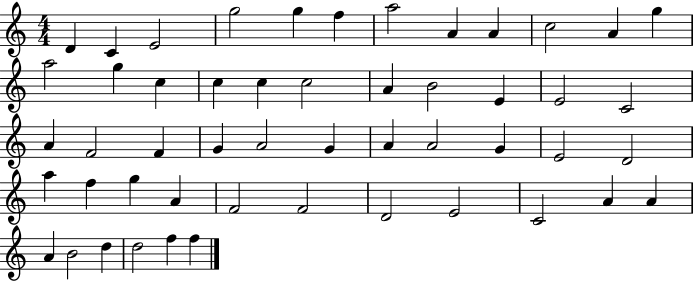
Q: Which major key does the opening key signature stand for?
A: C major